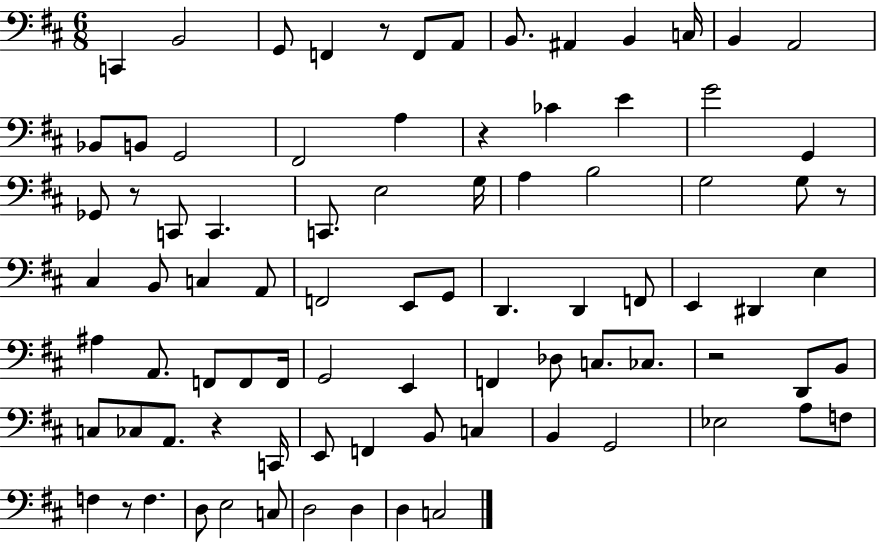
{
  \clef bass
  \numericTimeSignature
  \time 6/8
  \key d \major
  c,4 b,2 | g,8 f,4 r8 f,8 a,8 | b,8. ais,4 b,4 c16 | b,4 a,2 | \break bes,8 b,8 g,2 | fis,2 a4 | r4 ces'4 e'4 | g'2 g,4 | \break ges,8 r8 c,8 c,4. | c,8. e2 g16 | a4 b2 | g2 g8 r8 | \break cis4 b,8 c4 a,8 | f,2 e,8 g,8 | d,4. d,4 f,8 | e,4 dis,4 e4 | \break ais4 a,8. f,8 f,8 f,16 | g,2 e,4 | f,4 des8 c8. ces8. | r2 d,8 b,8 | \break c8 ces8 a,8. r4 c,16 | e,8 f,4 b,8 c4 | b,4 g,2 | ees2 a8 f8 | \break f4 r8 f4. | d8 e2 c8 | d2 d4 | d4 c2 | \break \bar "|."
}